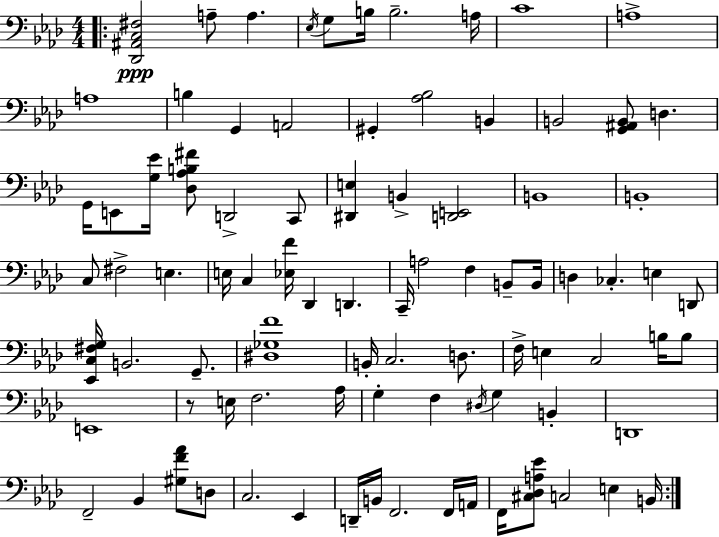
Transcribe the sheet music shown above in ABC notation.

X:1
T:
M:4/4
L:1/8
K:Fm clef=bass
|: !ppp![D,,^A,,C,^F,]4 !tenuto!=A, =A,3 | {/E,/2} G, =B,/2 !tenuto!=B,6 =A,/2 | C8 | !accent!=A,8 |
=A,8 | =B,2 G,,2 =A,,4 | .^G,,2 [A,B,]4 =B,,2 | =B,,4 [G,,^A,,=B,,] =D,3 |
G,,/2 =E,, [G,_E]/2 [D,A,=B,^F] !accent!=D,,4 C,, | [^D,,=E,]2 !accent!=B,,2 [=D,,=E,,]4 | =B,,8 | .=B,,8 |
C, !accent!^F,4 =E,3 | =E,/2 C,2 [_E,F]/2 D,,2 =D,,3 | !tenuto!C,,/2 =A,4 F,2 !tenuto!=B,, =B,,/2 | =D,2 ._C,3 =E,2 =D,, |
[E,,C,^F,G,]/2 =B,,6 !tenuto!G,,3/2 | [^D,_G,F]8 | .=B,,/2 C,6 =D,3/2 | !accent!F,/2 =E,2 C,4 =B,/2 =B, |
=E,,8 | z =E,/2 F,6 A,/2 | .G,2 F,2 {/^D,/2} G,2 .=B,,2 | =D,,8 |
!tenuto!F,,4 B,,2 [^G,FA] =D, | C,6 E,,2 | !tenuto!=D,,/2 =B,,/2 F,,6 F,,/2 =A,,/2 | F,,/2 [^C,D,=A,E] =C,4 =E,2 =B,,/2 :|